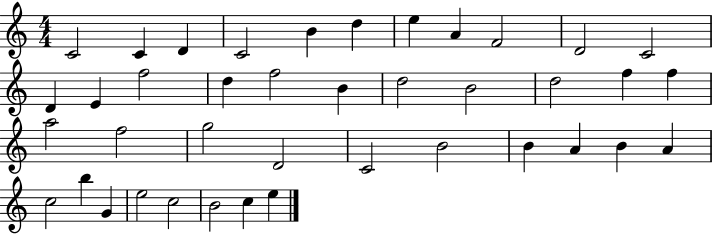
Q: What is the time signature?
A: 4/4